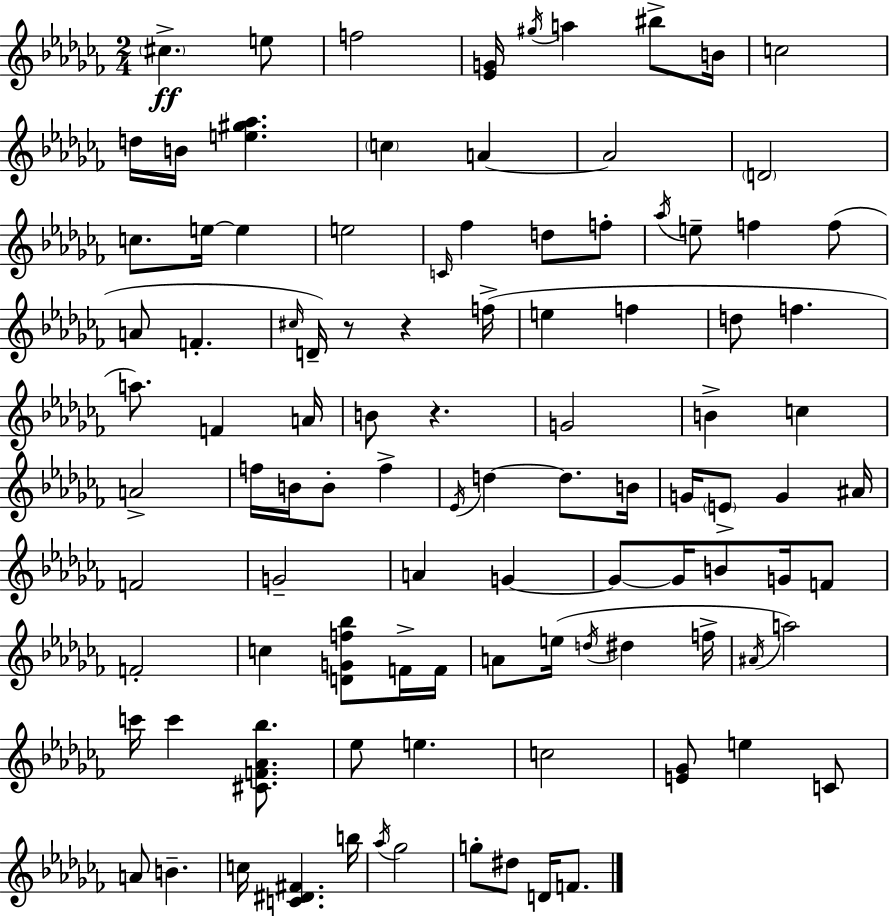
C#5/q. E5/e F5/h [Eb4,G4]/s {G#5/s} A5/q B#5/e B4/s C5/h D5/s B4/s [E5,G#5,Ab5]/q. C5/q A4/q A4/h D4/h C5/e. E5/s E5/q E5/h {C4/s} Fb5/q D5/e F5/e {Ab5/s} E5/e F5/q F5/e A4/e F4/q. {C#5/s} D4/s R/e R/q F5/s E5/q F5/q D5/e F5/q. A5/e. F4/q A4/s B4/e R/q. G4/h B4/q C5/q A4/h F5/s B4/s B4/e F5/q {Eb4/s} D5/q D5/e. B4/s G4/s E4/e G4/q A#4/s F4/h G4/h A4/q G4/q G4/e G4/s B4/e G4/s F4/e F4/h C5/q [D4,G4,F5,Bb5]/e F4/s F4/s A4/e E5/s {D5/s} D#5/q F5/s {A#4/s} A5/h C6/s C6/q [C#4,F4,Ab4,Bb5]/e. Eb5/e E5/q. C5/h [E4,Gb4]/e E5/q C4/e A4/e B4/q. C5/s [C4,D#4,F#4]/q. B5/s {Ab5/s} Gb5/h G5/e D#5/e D4/s F4/e.